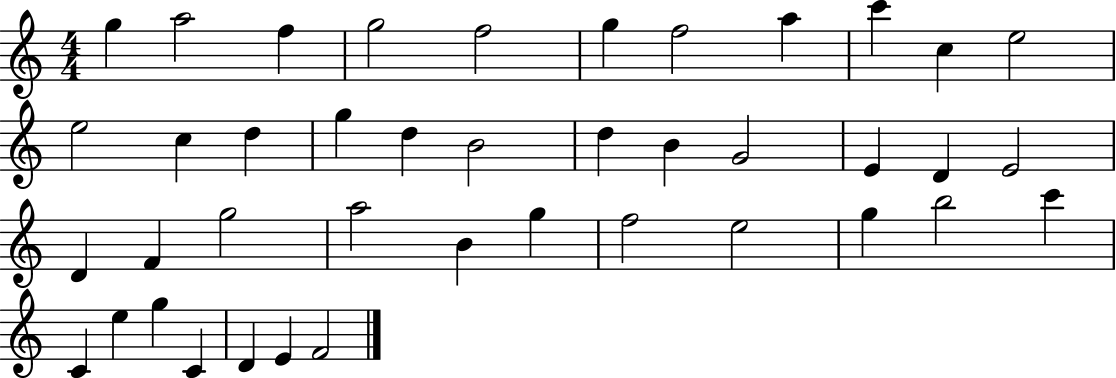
X:1
T:
M:4/4
L:1/8
K:C
g2 a4 f2 | g4 f4 | g2 f4 a2 | c'2 c2 e4 |
e4 c2 d2 | g2 d2 B4 | d2 B2 G4 | E2 D2 E4 |
D2 F2 g4 | a4 B2 g2 | f4 e4 | g2 b4 c'2 |
C2 e2 g2 C2 | D2 E2 F4 |]